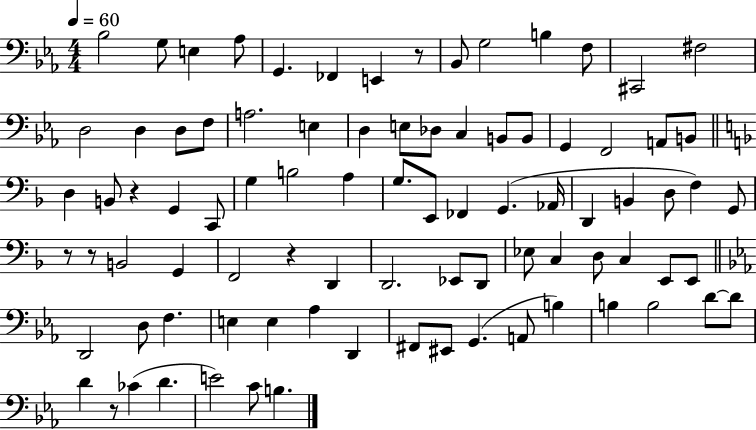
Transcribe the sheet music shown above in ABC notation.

X:1
T:
M:4/4
L:1/8
Q:1/4=60
K:Eb clef=bass
B,4 G, =E,2 A, | G,,3 _F,,2 =E,,2 z | B,, G,4 =B,2 F, | ^C,,4 ^F,4 |
D,4 D,2 D, F, | =A,6 =E,2 | D,2 =E, _D, C,2 =B,, =B,, | G,,2 F,,4 =A,, =B,, ||
K:Dm clef=bass
D,2 =B,, z2 G,,2 C,, | G,2 =B,4 A,2 | G,3/2 E,, _F,,2 (G,,3 _A,,/2 | D,,2 =B,,2 D, F,2) G,, |
z z =B,,4 G,,2 | F,,4 z2 D,,2 | D,,6 _E,, D,, | _E, C,2 D, C,2 =E,, =E,, ||
K:Cm clef=bass
D,,4 D, F,3 | =E,2 =E,2 A,2 D,,2 | ^F,, ^E,, (G,,3 =A,, =B,2) | =B,2 =B,4 D- D |
D2 z (_C2 D3 | =E4) C =B,3 |]